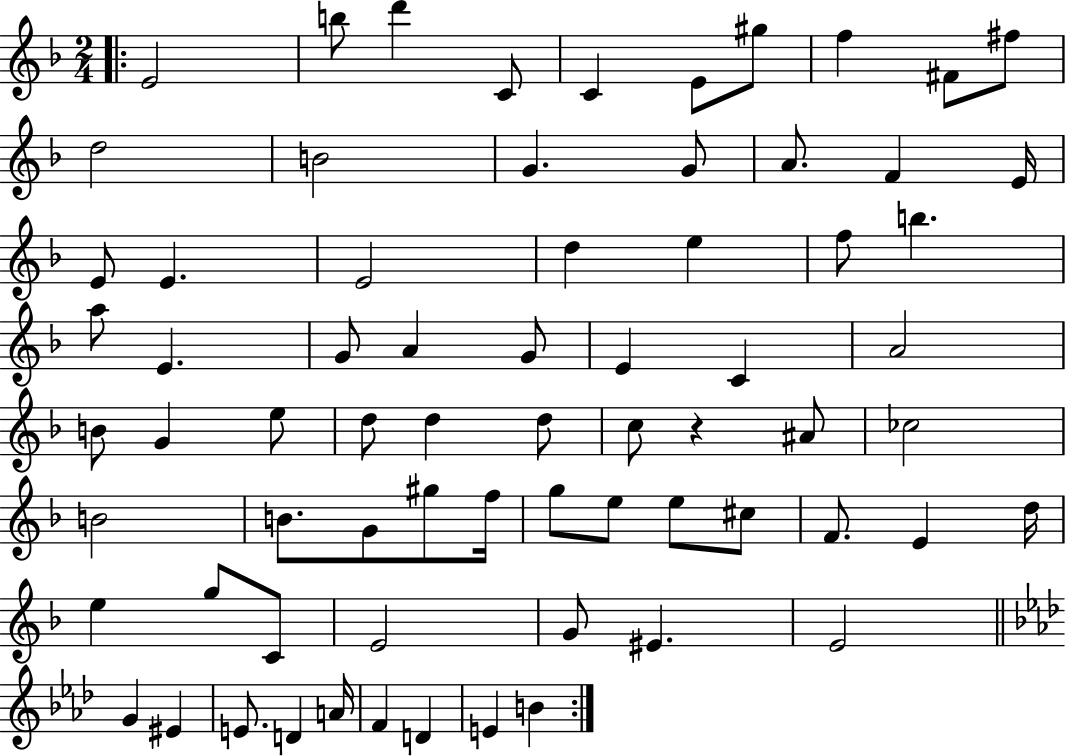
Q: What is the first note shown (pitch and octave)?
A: E4